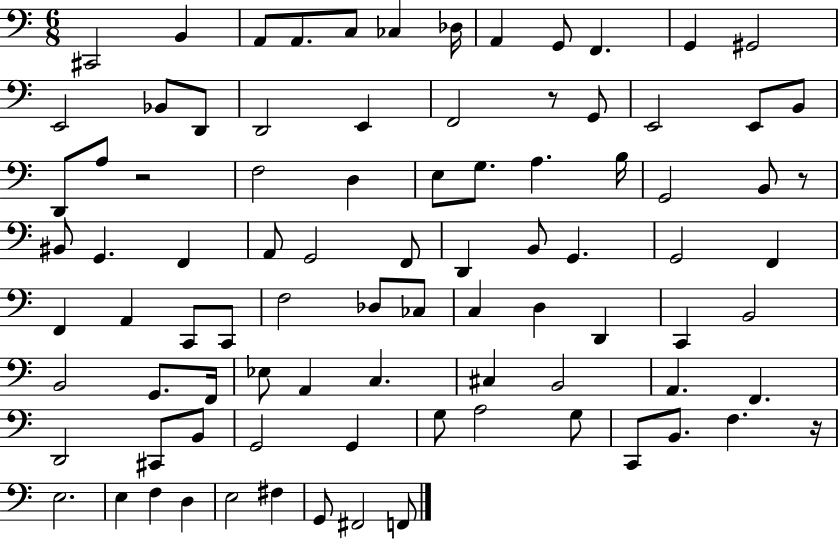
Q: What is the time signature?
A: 6/8